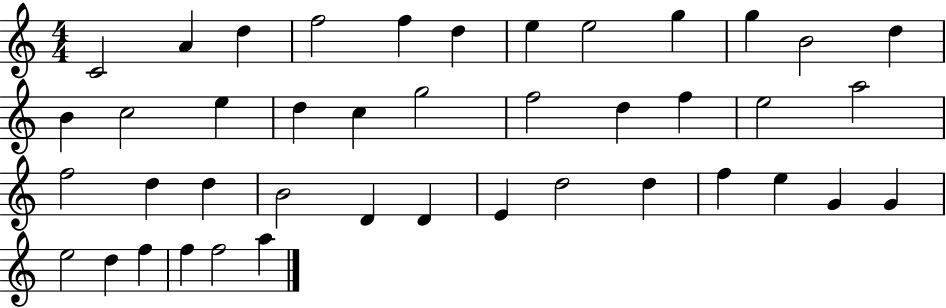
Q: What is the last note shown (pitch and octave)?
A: A5